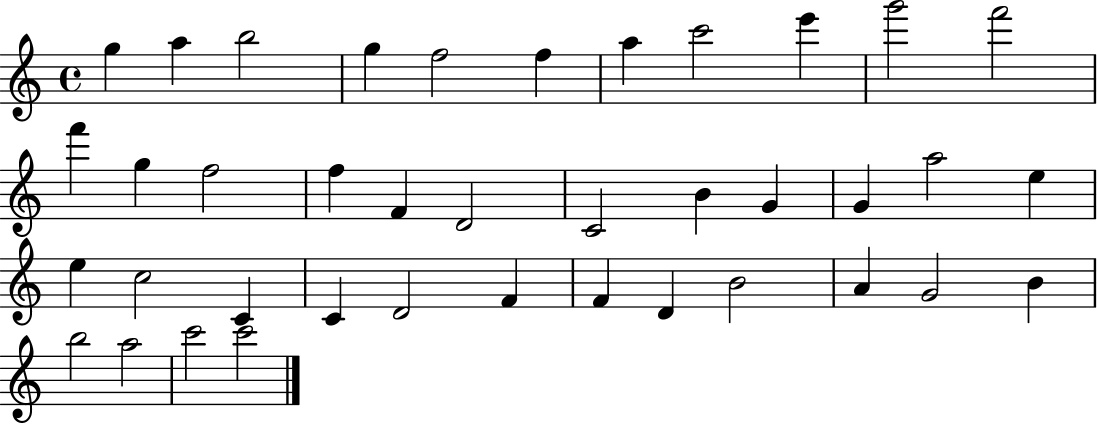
{
  \clef treble
  \time 4/4
  \defaultTimeSignature
  \key c \major
  g''4 a''4 b''2 | g''4 f''2 f''4 | a''4 c'''2 e'''4 | g'''2 f'''2 | \break f'''4 g''4 f''2 | f''4 f'4 d'2 | c'2 b'4 g'4 | g'4 a''2 e''4 | \break e''4 c''2 c'4 | c'4 d'2 f'4 | f'4 d'4 b'2 | a'4 g'2 b'4 | \break b''2 a''2 | c'''2 c'''2 | \bar "|."
}